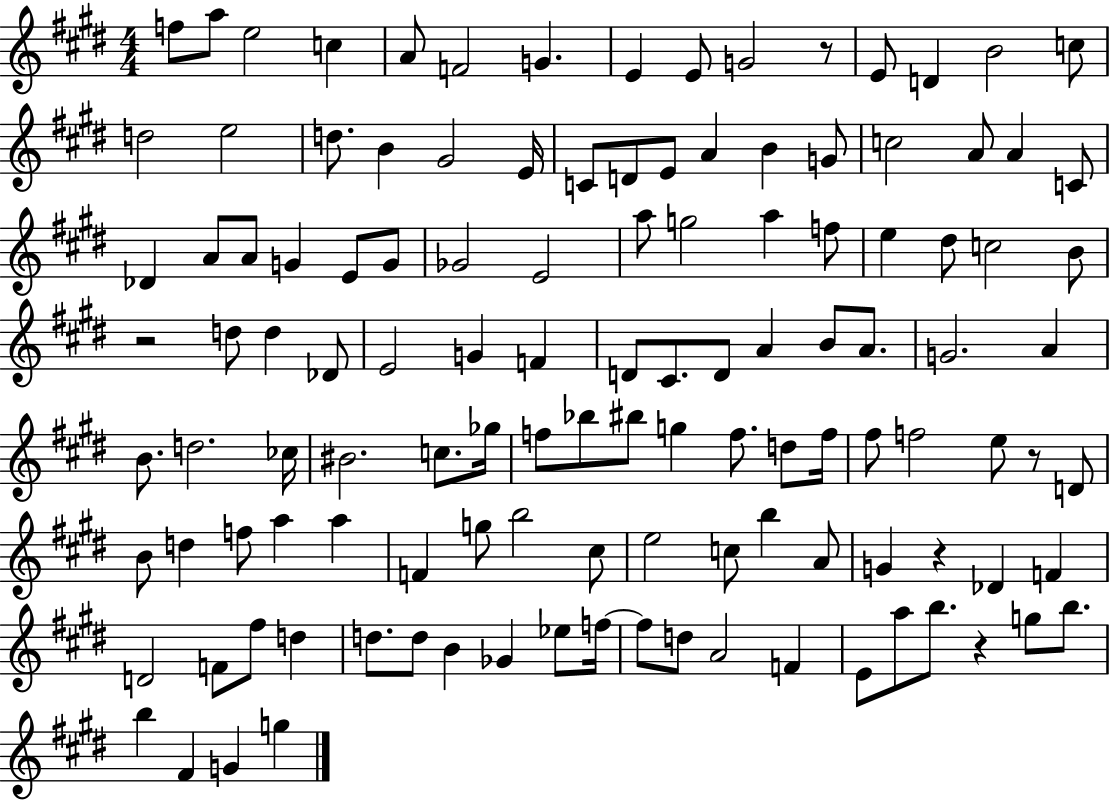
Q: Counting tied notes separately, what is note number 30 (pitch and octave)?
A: C4